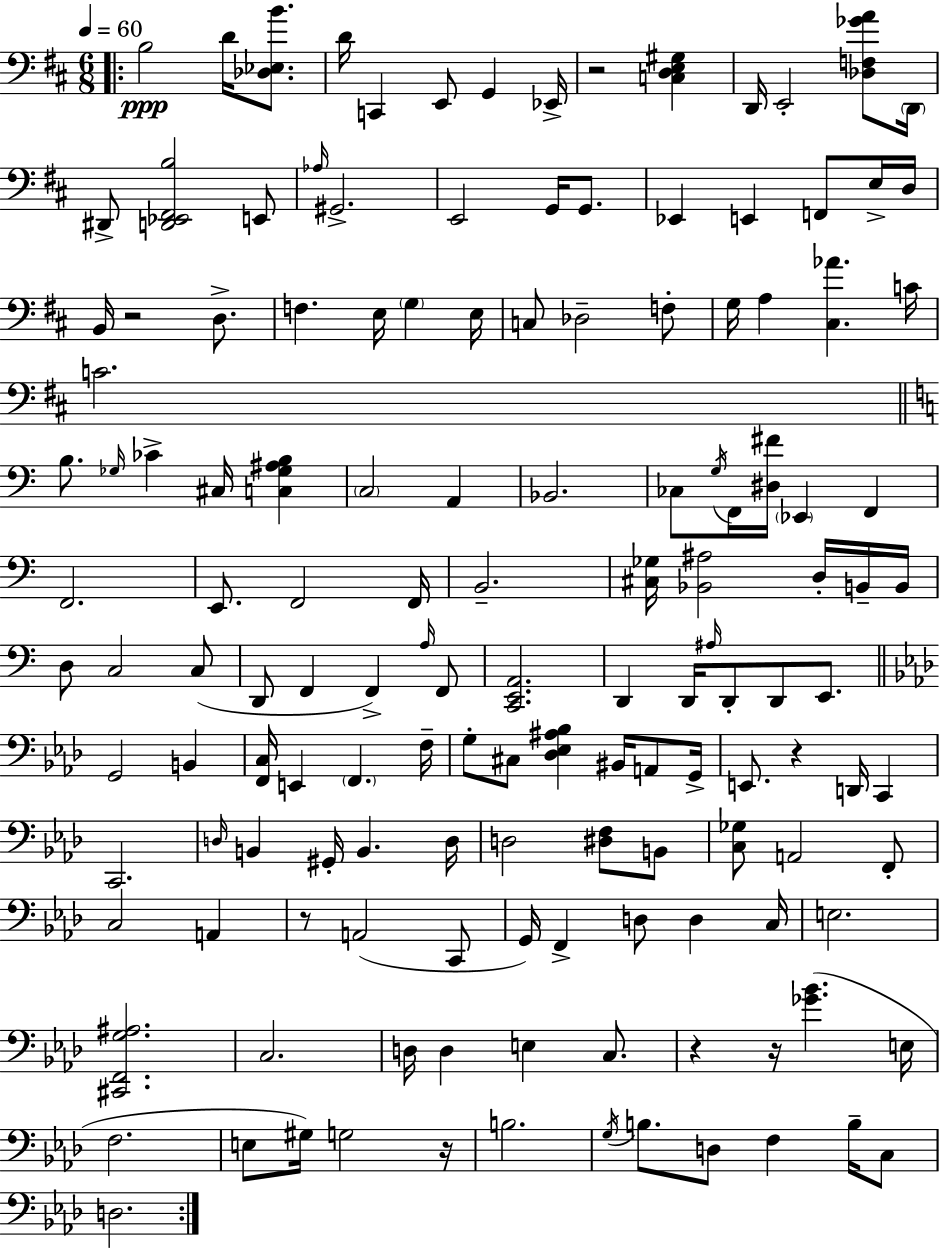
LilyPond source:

{
  \clef bass
  \numericTimeSignature
  \time 6/8
  \key d \major
  \tempo 4 = 60
  \repeat volta 2 { \bar ".|:" b2\ppp d'16 <des ees b'>8. | d'16 c,4 e,8 g,4 ees,16-> | r2 <c d e gis>4 | d,16 e,2-. <des f ges' a'>8 \parenthesize d,16 | \break dis,8-> <d, ees, fis, b>2 e,8 | \grace { aes16 } gis,2.-> | e,2 g,16 g,8. | ees,4 e,4 f,8 e16-> d16 | \break b,16 r2 d8.-> | f4. e16 \parenthesize g4 e16 | c8 des2-- f8-. | g16 a4 <cis aes'>4. c'16 | \break c'2. | \bar "||" \break \key c \major b8. \grace { ges16 } ces'4-> cis16 <c ges ais b>4 | \parenthesize c2 a,4 | bes,2. | ces8 \acciaccatura { g16 } f,16 <dis fis'>16 \parenthesize ees,4 f,4 | \break f,2. | e,8. f,2 f,16 | b,2.-- | <cis ges>16 <bes, ais>2 d16-. b,16-- b,16 | \break d8 c2 c8( | d,8 f,4 f,4->) \grace { a16 } f,8 | <c, e, a,>2. | d,4 d,16 \grace { ais16 } d,8-. d,8 e,8. | \break \bar "||" \break \key aes \major g,2 b,4 | <f, c>16 e,4 \parenthesize f,4. f16-- | g8-. cis8 <des ees ais bes>4 bis,16 a,8 g,16-> | e,8. r4 d,16 c,4 | \break c,2. | \grace { d16 } b,4 gis,16-. b,4. d16 | d2 <dis f>8 b,8 | <c ges>8 a,2 f,8-. | \break c2 a,4 | r8 a,2( c,8 | g,16) f,4-> d8 d4 c16 | e2. | \break <cis, f, g ais>2. | c2. | d16 d4 e4 c8. | r4 r16 <ges' bes'>4.( e16 | \break f2. | e8 gis16) g2 r16 | b2. | \acciaccatura { g16 } b8. d8 f4 b16-- c8 | \break d2. | }
}